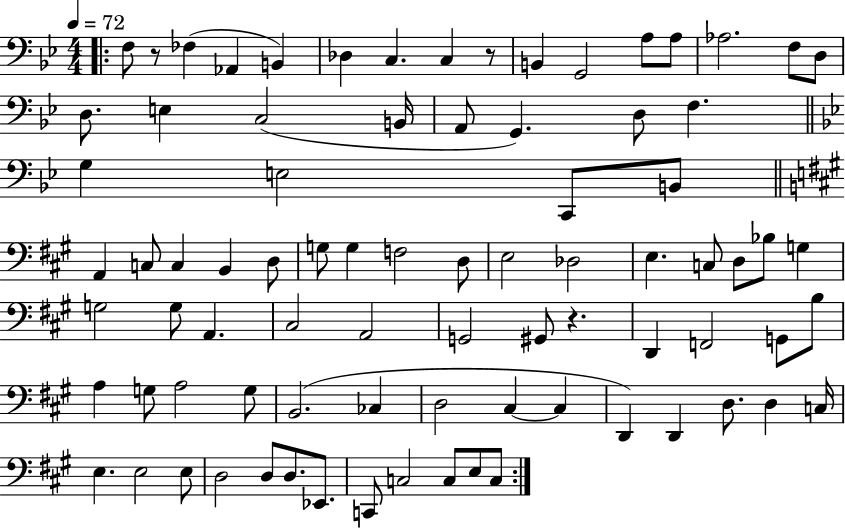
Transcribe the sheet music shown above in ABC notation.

X:1
T:
M:4/4
L:1/8
Q:1/4=72
K:Bb clef=bass
|: F, z (_F,2 _A,,2 =B,,2) | _D,2 C,3 C,2 z | =B,,2 G,,4 A, A, | _A,6 F, D, |
D,3/2 =E,2 (C,4 =B,,/2 | A,, G,,3) D, F,3 ||
K:Gm clef=bass
G,2 =E,4 C,, =B,, ||
K:A clef=bass
A,,2 =C, =C,2 B,,2 D, | =G, =G,2 =F,4 D, | E,4 _D,4 | E,3 =C, D, _B, =G,2 |
=G,4 =G, A,,3 | C,4 A,,4 | =G,,4 ^G,, z3 | D,,2 =F,,4 =G,, B, |
A,2 =G, A,4 =G, | (B,,6 _C,2 | D,4 C,2- C,2 | D,,2) D,,2 D,3/2 D,2 =C,/2 |
E,3 E,4 E, | D,4 D, D,3/2 _E,,3/2 | =C,, =C,4 =C, E, =C, :|